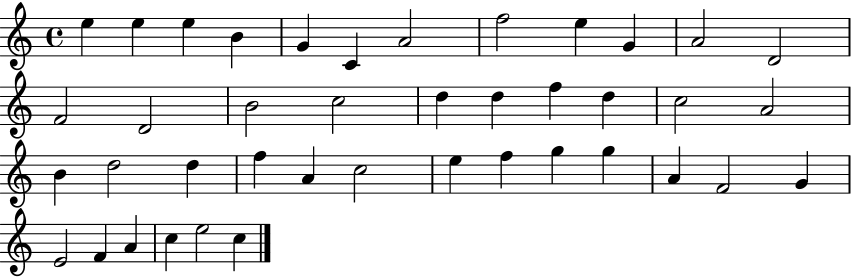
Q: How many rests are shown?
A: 0